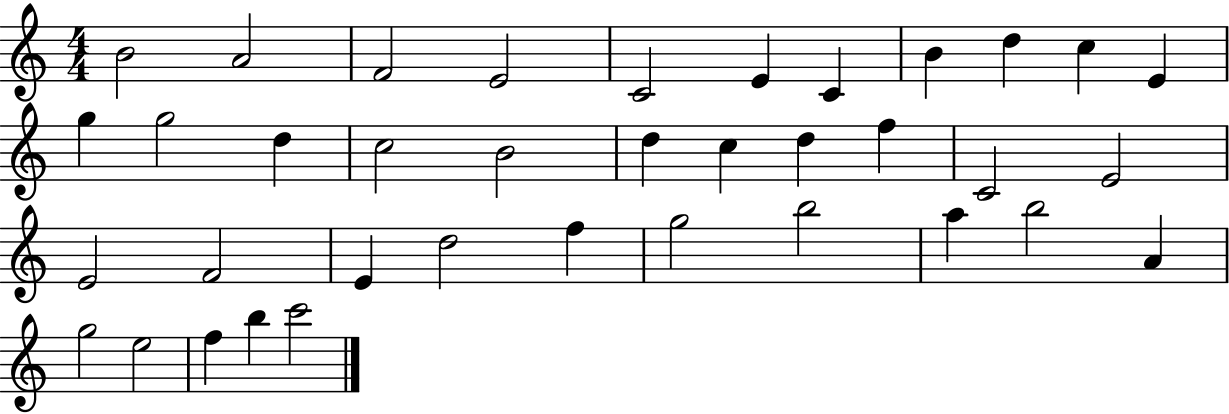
{
  \clef treble
  \numericTimeSignature
  \time 4/4
  \key c \major
  b'2 a'2 | f'2 e'2 | c'2 e'4 c'4 | b'4 d''4 c''4 e'4 | \break g''4 g''2 d''4 | c''2 b'2 | d''4 c''4 d''4 f''4 | c'2 e'2 | \break e'2 f'2 | e'4 d''2 f''4 | g''2 b''2 | a''4 b''2 a'4 | \break g''2 e''2 | f''4 b''4 c'''2 | \bar "|."
}